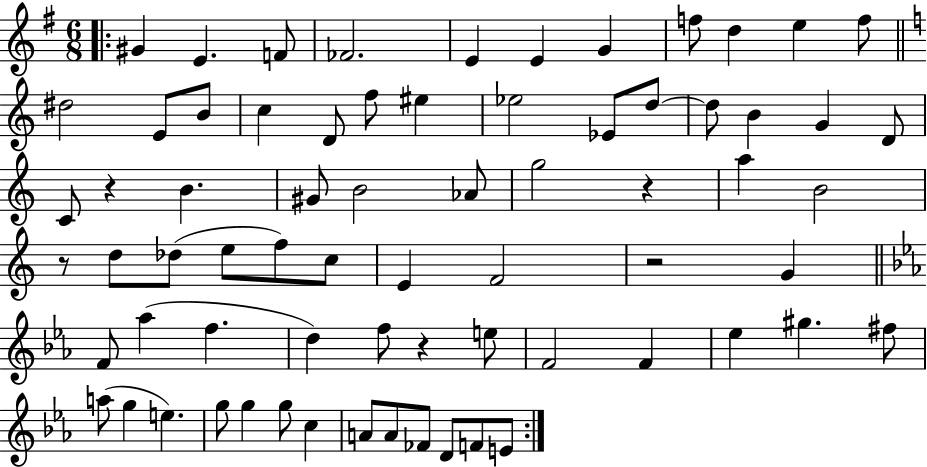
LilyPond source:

{
  \clef treble
  \numericTimeSignature
  \time 6/8
  \key g \major
  \repeat volta 2 { \bar ".|:" gis'4 e'4. f'8 | fes'2. | e'4 e'4 g'4 | f''8 d''4 e''4 f''8 | \break \bar "||" \break \key c \major dis''2 e'8 b'8 | c''4 d'8 f''8 eis''4 | ees''2 ees'8 d''8~ | d''8 b'4 g'4 d'8 | \break c'8 r4 b'4. | gis'8 b'2 aes'8 | g''2 r4 | a''4 b'2 | \break r8 d''8 des''8( e''8 f''8) c''8 | e'4 f'2 | r2 g'4 | \bar "||" \break \key c \minor f'8 aes''4( f''4. | d''4) f''8 r4 e''8 | f'2 f'4 | ees''4 gis''4. fis''8 | \break a''8( g''4 e''4.) | g''8 g''4 g''8 c''4 | a'8 a'8 fes'8 d'8 f'8 e'8 | }
}